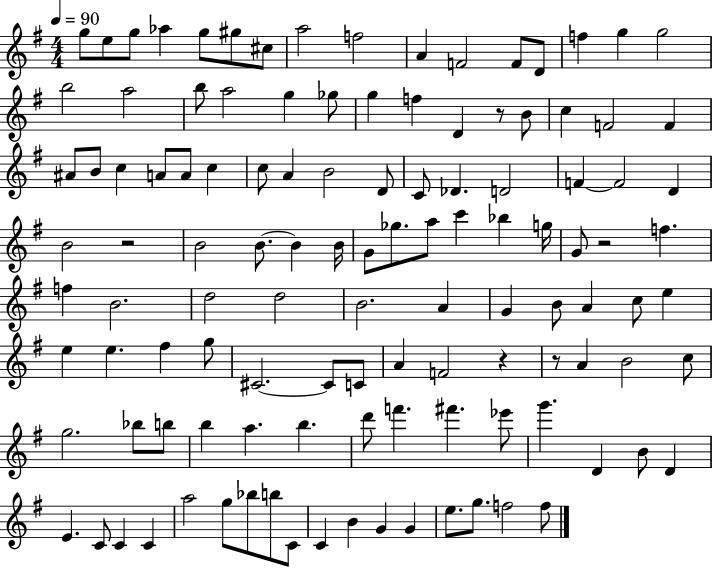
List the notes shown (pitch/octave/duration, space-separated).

G5/e E5/e G5/e Ab5/q G5/e G#5/e C#5/e A5/h F5/h A4/q F4/h F4/e D4/e F5/q G5/q G5/h B5/h A5/h B5/e A5/h G5/q Gb5/e G5/q F5/q D4/q R/e B4/e C5/q F4/h F4/q A#4/e B4/e C5/q A4/e A4/e C5/q C5/e A4/q B4/h D4/e C4/e Db4/q. D4/h F4/q F4/h D4/q B4/h R/h B4/h B4/e. B4/q B4/s G4/e Gb5/e. A5/e C6/q Bb5/q G5/s G4/e R/h F5/q. F5/q B4/h. D5/h D5/h B4/h. A4/q G4/q B4/e A4/q C5/e E5/q E5/q E5/q. F#5/q G5/e C#4/h. C#4/e C4/e A4/q F4/h R/q R/e A4/q B4/h C5/e G5/h. Bb5/e B5/e B5/q A5/q. B5/q. D6/e F6/q. F#6/q. Eb6/e G6/q. D4/q B4/e D4/q E4/q. C4/e C4/q C4/q A5/h G5/e Bb5/e B5/e C4/e C4/q B4/q G4/q G4/q E5/e. G5/e. F5/h F5/e